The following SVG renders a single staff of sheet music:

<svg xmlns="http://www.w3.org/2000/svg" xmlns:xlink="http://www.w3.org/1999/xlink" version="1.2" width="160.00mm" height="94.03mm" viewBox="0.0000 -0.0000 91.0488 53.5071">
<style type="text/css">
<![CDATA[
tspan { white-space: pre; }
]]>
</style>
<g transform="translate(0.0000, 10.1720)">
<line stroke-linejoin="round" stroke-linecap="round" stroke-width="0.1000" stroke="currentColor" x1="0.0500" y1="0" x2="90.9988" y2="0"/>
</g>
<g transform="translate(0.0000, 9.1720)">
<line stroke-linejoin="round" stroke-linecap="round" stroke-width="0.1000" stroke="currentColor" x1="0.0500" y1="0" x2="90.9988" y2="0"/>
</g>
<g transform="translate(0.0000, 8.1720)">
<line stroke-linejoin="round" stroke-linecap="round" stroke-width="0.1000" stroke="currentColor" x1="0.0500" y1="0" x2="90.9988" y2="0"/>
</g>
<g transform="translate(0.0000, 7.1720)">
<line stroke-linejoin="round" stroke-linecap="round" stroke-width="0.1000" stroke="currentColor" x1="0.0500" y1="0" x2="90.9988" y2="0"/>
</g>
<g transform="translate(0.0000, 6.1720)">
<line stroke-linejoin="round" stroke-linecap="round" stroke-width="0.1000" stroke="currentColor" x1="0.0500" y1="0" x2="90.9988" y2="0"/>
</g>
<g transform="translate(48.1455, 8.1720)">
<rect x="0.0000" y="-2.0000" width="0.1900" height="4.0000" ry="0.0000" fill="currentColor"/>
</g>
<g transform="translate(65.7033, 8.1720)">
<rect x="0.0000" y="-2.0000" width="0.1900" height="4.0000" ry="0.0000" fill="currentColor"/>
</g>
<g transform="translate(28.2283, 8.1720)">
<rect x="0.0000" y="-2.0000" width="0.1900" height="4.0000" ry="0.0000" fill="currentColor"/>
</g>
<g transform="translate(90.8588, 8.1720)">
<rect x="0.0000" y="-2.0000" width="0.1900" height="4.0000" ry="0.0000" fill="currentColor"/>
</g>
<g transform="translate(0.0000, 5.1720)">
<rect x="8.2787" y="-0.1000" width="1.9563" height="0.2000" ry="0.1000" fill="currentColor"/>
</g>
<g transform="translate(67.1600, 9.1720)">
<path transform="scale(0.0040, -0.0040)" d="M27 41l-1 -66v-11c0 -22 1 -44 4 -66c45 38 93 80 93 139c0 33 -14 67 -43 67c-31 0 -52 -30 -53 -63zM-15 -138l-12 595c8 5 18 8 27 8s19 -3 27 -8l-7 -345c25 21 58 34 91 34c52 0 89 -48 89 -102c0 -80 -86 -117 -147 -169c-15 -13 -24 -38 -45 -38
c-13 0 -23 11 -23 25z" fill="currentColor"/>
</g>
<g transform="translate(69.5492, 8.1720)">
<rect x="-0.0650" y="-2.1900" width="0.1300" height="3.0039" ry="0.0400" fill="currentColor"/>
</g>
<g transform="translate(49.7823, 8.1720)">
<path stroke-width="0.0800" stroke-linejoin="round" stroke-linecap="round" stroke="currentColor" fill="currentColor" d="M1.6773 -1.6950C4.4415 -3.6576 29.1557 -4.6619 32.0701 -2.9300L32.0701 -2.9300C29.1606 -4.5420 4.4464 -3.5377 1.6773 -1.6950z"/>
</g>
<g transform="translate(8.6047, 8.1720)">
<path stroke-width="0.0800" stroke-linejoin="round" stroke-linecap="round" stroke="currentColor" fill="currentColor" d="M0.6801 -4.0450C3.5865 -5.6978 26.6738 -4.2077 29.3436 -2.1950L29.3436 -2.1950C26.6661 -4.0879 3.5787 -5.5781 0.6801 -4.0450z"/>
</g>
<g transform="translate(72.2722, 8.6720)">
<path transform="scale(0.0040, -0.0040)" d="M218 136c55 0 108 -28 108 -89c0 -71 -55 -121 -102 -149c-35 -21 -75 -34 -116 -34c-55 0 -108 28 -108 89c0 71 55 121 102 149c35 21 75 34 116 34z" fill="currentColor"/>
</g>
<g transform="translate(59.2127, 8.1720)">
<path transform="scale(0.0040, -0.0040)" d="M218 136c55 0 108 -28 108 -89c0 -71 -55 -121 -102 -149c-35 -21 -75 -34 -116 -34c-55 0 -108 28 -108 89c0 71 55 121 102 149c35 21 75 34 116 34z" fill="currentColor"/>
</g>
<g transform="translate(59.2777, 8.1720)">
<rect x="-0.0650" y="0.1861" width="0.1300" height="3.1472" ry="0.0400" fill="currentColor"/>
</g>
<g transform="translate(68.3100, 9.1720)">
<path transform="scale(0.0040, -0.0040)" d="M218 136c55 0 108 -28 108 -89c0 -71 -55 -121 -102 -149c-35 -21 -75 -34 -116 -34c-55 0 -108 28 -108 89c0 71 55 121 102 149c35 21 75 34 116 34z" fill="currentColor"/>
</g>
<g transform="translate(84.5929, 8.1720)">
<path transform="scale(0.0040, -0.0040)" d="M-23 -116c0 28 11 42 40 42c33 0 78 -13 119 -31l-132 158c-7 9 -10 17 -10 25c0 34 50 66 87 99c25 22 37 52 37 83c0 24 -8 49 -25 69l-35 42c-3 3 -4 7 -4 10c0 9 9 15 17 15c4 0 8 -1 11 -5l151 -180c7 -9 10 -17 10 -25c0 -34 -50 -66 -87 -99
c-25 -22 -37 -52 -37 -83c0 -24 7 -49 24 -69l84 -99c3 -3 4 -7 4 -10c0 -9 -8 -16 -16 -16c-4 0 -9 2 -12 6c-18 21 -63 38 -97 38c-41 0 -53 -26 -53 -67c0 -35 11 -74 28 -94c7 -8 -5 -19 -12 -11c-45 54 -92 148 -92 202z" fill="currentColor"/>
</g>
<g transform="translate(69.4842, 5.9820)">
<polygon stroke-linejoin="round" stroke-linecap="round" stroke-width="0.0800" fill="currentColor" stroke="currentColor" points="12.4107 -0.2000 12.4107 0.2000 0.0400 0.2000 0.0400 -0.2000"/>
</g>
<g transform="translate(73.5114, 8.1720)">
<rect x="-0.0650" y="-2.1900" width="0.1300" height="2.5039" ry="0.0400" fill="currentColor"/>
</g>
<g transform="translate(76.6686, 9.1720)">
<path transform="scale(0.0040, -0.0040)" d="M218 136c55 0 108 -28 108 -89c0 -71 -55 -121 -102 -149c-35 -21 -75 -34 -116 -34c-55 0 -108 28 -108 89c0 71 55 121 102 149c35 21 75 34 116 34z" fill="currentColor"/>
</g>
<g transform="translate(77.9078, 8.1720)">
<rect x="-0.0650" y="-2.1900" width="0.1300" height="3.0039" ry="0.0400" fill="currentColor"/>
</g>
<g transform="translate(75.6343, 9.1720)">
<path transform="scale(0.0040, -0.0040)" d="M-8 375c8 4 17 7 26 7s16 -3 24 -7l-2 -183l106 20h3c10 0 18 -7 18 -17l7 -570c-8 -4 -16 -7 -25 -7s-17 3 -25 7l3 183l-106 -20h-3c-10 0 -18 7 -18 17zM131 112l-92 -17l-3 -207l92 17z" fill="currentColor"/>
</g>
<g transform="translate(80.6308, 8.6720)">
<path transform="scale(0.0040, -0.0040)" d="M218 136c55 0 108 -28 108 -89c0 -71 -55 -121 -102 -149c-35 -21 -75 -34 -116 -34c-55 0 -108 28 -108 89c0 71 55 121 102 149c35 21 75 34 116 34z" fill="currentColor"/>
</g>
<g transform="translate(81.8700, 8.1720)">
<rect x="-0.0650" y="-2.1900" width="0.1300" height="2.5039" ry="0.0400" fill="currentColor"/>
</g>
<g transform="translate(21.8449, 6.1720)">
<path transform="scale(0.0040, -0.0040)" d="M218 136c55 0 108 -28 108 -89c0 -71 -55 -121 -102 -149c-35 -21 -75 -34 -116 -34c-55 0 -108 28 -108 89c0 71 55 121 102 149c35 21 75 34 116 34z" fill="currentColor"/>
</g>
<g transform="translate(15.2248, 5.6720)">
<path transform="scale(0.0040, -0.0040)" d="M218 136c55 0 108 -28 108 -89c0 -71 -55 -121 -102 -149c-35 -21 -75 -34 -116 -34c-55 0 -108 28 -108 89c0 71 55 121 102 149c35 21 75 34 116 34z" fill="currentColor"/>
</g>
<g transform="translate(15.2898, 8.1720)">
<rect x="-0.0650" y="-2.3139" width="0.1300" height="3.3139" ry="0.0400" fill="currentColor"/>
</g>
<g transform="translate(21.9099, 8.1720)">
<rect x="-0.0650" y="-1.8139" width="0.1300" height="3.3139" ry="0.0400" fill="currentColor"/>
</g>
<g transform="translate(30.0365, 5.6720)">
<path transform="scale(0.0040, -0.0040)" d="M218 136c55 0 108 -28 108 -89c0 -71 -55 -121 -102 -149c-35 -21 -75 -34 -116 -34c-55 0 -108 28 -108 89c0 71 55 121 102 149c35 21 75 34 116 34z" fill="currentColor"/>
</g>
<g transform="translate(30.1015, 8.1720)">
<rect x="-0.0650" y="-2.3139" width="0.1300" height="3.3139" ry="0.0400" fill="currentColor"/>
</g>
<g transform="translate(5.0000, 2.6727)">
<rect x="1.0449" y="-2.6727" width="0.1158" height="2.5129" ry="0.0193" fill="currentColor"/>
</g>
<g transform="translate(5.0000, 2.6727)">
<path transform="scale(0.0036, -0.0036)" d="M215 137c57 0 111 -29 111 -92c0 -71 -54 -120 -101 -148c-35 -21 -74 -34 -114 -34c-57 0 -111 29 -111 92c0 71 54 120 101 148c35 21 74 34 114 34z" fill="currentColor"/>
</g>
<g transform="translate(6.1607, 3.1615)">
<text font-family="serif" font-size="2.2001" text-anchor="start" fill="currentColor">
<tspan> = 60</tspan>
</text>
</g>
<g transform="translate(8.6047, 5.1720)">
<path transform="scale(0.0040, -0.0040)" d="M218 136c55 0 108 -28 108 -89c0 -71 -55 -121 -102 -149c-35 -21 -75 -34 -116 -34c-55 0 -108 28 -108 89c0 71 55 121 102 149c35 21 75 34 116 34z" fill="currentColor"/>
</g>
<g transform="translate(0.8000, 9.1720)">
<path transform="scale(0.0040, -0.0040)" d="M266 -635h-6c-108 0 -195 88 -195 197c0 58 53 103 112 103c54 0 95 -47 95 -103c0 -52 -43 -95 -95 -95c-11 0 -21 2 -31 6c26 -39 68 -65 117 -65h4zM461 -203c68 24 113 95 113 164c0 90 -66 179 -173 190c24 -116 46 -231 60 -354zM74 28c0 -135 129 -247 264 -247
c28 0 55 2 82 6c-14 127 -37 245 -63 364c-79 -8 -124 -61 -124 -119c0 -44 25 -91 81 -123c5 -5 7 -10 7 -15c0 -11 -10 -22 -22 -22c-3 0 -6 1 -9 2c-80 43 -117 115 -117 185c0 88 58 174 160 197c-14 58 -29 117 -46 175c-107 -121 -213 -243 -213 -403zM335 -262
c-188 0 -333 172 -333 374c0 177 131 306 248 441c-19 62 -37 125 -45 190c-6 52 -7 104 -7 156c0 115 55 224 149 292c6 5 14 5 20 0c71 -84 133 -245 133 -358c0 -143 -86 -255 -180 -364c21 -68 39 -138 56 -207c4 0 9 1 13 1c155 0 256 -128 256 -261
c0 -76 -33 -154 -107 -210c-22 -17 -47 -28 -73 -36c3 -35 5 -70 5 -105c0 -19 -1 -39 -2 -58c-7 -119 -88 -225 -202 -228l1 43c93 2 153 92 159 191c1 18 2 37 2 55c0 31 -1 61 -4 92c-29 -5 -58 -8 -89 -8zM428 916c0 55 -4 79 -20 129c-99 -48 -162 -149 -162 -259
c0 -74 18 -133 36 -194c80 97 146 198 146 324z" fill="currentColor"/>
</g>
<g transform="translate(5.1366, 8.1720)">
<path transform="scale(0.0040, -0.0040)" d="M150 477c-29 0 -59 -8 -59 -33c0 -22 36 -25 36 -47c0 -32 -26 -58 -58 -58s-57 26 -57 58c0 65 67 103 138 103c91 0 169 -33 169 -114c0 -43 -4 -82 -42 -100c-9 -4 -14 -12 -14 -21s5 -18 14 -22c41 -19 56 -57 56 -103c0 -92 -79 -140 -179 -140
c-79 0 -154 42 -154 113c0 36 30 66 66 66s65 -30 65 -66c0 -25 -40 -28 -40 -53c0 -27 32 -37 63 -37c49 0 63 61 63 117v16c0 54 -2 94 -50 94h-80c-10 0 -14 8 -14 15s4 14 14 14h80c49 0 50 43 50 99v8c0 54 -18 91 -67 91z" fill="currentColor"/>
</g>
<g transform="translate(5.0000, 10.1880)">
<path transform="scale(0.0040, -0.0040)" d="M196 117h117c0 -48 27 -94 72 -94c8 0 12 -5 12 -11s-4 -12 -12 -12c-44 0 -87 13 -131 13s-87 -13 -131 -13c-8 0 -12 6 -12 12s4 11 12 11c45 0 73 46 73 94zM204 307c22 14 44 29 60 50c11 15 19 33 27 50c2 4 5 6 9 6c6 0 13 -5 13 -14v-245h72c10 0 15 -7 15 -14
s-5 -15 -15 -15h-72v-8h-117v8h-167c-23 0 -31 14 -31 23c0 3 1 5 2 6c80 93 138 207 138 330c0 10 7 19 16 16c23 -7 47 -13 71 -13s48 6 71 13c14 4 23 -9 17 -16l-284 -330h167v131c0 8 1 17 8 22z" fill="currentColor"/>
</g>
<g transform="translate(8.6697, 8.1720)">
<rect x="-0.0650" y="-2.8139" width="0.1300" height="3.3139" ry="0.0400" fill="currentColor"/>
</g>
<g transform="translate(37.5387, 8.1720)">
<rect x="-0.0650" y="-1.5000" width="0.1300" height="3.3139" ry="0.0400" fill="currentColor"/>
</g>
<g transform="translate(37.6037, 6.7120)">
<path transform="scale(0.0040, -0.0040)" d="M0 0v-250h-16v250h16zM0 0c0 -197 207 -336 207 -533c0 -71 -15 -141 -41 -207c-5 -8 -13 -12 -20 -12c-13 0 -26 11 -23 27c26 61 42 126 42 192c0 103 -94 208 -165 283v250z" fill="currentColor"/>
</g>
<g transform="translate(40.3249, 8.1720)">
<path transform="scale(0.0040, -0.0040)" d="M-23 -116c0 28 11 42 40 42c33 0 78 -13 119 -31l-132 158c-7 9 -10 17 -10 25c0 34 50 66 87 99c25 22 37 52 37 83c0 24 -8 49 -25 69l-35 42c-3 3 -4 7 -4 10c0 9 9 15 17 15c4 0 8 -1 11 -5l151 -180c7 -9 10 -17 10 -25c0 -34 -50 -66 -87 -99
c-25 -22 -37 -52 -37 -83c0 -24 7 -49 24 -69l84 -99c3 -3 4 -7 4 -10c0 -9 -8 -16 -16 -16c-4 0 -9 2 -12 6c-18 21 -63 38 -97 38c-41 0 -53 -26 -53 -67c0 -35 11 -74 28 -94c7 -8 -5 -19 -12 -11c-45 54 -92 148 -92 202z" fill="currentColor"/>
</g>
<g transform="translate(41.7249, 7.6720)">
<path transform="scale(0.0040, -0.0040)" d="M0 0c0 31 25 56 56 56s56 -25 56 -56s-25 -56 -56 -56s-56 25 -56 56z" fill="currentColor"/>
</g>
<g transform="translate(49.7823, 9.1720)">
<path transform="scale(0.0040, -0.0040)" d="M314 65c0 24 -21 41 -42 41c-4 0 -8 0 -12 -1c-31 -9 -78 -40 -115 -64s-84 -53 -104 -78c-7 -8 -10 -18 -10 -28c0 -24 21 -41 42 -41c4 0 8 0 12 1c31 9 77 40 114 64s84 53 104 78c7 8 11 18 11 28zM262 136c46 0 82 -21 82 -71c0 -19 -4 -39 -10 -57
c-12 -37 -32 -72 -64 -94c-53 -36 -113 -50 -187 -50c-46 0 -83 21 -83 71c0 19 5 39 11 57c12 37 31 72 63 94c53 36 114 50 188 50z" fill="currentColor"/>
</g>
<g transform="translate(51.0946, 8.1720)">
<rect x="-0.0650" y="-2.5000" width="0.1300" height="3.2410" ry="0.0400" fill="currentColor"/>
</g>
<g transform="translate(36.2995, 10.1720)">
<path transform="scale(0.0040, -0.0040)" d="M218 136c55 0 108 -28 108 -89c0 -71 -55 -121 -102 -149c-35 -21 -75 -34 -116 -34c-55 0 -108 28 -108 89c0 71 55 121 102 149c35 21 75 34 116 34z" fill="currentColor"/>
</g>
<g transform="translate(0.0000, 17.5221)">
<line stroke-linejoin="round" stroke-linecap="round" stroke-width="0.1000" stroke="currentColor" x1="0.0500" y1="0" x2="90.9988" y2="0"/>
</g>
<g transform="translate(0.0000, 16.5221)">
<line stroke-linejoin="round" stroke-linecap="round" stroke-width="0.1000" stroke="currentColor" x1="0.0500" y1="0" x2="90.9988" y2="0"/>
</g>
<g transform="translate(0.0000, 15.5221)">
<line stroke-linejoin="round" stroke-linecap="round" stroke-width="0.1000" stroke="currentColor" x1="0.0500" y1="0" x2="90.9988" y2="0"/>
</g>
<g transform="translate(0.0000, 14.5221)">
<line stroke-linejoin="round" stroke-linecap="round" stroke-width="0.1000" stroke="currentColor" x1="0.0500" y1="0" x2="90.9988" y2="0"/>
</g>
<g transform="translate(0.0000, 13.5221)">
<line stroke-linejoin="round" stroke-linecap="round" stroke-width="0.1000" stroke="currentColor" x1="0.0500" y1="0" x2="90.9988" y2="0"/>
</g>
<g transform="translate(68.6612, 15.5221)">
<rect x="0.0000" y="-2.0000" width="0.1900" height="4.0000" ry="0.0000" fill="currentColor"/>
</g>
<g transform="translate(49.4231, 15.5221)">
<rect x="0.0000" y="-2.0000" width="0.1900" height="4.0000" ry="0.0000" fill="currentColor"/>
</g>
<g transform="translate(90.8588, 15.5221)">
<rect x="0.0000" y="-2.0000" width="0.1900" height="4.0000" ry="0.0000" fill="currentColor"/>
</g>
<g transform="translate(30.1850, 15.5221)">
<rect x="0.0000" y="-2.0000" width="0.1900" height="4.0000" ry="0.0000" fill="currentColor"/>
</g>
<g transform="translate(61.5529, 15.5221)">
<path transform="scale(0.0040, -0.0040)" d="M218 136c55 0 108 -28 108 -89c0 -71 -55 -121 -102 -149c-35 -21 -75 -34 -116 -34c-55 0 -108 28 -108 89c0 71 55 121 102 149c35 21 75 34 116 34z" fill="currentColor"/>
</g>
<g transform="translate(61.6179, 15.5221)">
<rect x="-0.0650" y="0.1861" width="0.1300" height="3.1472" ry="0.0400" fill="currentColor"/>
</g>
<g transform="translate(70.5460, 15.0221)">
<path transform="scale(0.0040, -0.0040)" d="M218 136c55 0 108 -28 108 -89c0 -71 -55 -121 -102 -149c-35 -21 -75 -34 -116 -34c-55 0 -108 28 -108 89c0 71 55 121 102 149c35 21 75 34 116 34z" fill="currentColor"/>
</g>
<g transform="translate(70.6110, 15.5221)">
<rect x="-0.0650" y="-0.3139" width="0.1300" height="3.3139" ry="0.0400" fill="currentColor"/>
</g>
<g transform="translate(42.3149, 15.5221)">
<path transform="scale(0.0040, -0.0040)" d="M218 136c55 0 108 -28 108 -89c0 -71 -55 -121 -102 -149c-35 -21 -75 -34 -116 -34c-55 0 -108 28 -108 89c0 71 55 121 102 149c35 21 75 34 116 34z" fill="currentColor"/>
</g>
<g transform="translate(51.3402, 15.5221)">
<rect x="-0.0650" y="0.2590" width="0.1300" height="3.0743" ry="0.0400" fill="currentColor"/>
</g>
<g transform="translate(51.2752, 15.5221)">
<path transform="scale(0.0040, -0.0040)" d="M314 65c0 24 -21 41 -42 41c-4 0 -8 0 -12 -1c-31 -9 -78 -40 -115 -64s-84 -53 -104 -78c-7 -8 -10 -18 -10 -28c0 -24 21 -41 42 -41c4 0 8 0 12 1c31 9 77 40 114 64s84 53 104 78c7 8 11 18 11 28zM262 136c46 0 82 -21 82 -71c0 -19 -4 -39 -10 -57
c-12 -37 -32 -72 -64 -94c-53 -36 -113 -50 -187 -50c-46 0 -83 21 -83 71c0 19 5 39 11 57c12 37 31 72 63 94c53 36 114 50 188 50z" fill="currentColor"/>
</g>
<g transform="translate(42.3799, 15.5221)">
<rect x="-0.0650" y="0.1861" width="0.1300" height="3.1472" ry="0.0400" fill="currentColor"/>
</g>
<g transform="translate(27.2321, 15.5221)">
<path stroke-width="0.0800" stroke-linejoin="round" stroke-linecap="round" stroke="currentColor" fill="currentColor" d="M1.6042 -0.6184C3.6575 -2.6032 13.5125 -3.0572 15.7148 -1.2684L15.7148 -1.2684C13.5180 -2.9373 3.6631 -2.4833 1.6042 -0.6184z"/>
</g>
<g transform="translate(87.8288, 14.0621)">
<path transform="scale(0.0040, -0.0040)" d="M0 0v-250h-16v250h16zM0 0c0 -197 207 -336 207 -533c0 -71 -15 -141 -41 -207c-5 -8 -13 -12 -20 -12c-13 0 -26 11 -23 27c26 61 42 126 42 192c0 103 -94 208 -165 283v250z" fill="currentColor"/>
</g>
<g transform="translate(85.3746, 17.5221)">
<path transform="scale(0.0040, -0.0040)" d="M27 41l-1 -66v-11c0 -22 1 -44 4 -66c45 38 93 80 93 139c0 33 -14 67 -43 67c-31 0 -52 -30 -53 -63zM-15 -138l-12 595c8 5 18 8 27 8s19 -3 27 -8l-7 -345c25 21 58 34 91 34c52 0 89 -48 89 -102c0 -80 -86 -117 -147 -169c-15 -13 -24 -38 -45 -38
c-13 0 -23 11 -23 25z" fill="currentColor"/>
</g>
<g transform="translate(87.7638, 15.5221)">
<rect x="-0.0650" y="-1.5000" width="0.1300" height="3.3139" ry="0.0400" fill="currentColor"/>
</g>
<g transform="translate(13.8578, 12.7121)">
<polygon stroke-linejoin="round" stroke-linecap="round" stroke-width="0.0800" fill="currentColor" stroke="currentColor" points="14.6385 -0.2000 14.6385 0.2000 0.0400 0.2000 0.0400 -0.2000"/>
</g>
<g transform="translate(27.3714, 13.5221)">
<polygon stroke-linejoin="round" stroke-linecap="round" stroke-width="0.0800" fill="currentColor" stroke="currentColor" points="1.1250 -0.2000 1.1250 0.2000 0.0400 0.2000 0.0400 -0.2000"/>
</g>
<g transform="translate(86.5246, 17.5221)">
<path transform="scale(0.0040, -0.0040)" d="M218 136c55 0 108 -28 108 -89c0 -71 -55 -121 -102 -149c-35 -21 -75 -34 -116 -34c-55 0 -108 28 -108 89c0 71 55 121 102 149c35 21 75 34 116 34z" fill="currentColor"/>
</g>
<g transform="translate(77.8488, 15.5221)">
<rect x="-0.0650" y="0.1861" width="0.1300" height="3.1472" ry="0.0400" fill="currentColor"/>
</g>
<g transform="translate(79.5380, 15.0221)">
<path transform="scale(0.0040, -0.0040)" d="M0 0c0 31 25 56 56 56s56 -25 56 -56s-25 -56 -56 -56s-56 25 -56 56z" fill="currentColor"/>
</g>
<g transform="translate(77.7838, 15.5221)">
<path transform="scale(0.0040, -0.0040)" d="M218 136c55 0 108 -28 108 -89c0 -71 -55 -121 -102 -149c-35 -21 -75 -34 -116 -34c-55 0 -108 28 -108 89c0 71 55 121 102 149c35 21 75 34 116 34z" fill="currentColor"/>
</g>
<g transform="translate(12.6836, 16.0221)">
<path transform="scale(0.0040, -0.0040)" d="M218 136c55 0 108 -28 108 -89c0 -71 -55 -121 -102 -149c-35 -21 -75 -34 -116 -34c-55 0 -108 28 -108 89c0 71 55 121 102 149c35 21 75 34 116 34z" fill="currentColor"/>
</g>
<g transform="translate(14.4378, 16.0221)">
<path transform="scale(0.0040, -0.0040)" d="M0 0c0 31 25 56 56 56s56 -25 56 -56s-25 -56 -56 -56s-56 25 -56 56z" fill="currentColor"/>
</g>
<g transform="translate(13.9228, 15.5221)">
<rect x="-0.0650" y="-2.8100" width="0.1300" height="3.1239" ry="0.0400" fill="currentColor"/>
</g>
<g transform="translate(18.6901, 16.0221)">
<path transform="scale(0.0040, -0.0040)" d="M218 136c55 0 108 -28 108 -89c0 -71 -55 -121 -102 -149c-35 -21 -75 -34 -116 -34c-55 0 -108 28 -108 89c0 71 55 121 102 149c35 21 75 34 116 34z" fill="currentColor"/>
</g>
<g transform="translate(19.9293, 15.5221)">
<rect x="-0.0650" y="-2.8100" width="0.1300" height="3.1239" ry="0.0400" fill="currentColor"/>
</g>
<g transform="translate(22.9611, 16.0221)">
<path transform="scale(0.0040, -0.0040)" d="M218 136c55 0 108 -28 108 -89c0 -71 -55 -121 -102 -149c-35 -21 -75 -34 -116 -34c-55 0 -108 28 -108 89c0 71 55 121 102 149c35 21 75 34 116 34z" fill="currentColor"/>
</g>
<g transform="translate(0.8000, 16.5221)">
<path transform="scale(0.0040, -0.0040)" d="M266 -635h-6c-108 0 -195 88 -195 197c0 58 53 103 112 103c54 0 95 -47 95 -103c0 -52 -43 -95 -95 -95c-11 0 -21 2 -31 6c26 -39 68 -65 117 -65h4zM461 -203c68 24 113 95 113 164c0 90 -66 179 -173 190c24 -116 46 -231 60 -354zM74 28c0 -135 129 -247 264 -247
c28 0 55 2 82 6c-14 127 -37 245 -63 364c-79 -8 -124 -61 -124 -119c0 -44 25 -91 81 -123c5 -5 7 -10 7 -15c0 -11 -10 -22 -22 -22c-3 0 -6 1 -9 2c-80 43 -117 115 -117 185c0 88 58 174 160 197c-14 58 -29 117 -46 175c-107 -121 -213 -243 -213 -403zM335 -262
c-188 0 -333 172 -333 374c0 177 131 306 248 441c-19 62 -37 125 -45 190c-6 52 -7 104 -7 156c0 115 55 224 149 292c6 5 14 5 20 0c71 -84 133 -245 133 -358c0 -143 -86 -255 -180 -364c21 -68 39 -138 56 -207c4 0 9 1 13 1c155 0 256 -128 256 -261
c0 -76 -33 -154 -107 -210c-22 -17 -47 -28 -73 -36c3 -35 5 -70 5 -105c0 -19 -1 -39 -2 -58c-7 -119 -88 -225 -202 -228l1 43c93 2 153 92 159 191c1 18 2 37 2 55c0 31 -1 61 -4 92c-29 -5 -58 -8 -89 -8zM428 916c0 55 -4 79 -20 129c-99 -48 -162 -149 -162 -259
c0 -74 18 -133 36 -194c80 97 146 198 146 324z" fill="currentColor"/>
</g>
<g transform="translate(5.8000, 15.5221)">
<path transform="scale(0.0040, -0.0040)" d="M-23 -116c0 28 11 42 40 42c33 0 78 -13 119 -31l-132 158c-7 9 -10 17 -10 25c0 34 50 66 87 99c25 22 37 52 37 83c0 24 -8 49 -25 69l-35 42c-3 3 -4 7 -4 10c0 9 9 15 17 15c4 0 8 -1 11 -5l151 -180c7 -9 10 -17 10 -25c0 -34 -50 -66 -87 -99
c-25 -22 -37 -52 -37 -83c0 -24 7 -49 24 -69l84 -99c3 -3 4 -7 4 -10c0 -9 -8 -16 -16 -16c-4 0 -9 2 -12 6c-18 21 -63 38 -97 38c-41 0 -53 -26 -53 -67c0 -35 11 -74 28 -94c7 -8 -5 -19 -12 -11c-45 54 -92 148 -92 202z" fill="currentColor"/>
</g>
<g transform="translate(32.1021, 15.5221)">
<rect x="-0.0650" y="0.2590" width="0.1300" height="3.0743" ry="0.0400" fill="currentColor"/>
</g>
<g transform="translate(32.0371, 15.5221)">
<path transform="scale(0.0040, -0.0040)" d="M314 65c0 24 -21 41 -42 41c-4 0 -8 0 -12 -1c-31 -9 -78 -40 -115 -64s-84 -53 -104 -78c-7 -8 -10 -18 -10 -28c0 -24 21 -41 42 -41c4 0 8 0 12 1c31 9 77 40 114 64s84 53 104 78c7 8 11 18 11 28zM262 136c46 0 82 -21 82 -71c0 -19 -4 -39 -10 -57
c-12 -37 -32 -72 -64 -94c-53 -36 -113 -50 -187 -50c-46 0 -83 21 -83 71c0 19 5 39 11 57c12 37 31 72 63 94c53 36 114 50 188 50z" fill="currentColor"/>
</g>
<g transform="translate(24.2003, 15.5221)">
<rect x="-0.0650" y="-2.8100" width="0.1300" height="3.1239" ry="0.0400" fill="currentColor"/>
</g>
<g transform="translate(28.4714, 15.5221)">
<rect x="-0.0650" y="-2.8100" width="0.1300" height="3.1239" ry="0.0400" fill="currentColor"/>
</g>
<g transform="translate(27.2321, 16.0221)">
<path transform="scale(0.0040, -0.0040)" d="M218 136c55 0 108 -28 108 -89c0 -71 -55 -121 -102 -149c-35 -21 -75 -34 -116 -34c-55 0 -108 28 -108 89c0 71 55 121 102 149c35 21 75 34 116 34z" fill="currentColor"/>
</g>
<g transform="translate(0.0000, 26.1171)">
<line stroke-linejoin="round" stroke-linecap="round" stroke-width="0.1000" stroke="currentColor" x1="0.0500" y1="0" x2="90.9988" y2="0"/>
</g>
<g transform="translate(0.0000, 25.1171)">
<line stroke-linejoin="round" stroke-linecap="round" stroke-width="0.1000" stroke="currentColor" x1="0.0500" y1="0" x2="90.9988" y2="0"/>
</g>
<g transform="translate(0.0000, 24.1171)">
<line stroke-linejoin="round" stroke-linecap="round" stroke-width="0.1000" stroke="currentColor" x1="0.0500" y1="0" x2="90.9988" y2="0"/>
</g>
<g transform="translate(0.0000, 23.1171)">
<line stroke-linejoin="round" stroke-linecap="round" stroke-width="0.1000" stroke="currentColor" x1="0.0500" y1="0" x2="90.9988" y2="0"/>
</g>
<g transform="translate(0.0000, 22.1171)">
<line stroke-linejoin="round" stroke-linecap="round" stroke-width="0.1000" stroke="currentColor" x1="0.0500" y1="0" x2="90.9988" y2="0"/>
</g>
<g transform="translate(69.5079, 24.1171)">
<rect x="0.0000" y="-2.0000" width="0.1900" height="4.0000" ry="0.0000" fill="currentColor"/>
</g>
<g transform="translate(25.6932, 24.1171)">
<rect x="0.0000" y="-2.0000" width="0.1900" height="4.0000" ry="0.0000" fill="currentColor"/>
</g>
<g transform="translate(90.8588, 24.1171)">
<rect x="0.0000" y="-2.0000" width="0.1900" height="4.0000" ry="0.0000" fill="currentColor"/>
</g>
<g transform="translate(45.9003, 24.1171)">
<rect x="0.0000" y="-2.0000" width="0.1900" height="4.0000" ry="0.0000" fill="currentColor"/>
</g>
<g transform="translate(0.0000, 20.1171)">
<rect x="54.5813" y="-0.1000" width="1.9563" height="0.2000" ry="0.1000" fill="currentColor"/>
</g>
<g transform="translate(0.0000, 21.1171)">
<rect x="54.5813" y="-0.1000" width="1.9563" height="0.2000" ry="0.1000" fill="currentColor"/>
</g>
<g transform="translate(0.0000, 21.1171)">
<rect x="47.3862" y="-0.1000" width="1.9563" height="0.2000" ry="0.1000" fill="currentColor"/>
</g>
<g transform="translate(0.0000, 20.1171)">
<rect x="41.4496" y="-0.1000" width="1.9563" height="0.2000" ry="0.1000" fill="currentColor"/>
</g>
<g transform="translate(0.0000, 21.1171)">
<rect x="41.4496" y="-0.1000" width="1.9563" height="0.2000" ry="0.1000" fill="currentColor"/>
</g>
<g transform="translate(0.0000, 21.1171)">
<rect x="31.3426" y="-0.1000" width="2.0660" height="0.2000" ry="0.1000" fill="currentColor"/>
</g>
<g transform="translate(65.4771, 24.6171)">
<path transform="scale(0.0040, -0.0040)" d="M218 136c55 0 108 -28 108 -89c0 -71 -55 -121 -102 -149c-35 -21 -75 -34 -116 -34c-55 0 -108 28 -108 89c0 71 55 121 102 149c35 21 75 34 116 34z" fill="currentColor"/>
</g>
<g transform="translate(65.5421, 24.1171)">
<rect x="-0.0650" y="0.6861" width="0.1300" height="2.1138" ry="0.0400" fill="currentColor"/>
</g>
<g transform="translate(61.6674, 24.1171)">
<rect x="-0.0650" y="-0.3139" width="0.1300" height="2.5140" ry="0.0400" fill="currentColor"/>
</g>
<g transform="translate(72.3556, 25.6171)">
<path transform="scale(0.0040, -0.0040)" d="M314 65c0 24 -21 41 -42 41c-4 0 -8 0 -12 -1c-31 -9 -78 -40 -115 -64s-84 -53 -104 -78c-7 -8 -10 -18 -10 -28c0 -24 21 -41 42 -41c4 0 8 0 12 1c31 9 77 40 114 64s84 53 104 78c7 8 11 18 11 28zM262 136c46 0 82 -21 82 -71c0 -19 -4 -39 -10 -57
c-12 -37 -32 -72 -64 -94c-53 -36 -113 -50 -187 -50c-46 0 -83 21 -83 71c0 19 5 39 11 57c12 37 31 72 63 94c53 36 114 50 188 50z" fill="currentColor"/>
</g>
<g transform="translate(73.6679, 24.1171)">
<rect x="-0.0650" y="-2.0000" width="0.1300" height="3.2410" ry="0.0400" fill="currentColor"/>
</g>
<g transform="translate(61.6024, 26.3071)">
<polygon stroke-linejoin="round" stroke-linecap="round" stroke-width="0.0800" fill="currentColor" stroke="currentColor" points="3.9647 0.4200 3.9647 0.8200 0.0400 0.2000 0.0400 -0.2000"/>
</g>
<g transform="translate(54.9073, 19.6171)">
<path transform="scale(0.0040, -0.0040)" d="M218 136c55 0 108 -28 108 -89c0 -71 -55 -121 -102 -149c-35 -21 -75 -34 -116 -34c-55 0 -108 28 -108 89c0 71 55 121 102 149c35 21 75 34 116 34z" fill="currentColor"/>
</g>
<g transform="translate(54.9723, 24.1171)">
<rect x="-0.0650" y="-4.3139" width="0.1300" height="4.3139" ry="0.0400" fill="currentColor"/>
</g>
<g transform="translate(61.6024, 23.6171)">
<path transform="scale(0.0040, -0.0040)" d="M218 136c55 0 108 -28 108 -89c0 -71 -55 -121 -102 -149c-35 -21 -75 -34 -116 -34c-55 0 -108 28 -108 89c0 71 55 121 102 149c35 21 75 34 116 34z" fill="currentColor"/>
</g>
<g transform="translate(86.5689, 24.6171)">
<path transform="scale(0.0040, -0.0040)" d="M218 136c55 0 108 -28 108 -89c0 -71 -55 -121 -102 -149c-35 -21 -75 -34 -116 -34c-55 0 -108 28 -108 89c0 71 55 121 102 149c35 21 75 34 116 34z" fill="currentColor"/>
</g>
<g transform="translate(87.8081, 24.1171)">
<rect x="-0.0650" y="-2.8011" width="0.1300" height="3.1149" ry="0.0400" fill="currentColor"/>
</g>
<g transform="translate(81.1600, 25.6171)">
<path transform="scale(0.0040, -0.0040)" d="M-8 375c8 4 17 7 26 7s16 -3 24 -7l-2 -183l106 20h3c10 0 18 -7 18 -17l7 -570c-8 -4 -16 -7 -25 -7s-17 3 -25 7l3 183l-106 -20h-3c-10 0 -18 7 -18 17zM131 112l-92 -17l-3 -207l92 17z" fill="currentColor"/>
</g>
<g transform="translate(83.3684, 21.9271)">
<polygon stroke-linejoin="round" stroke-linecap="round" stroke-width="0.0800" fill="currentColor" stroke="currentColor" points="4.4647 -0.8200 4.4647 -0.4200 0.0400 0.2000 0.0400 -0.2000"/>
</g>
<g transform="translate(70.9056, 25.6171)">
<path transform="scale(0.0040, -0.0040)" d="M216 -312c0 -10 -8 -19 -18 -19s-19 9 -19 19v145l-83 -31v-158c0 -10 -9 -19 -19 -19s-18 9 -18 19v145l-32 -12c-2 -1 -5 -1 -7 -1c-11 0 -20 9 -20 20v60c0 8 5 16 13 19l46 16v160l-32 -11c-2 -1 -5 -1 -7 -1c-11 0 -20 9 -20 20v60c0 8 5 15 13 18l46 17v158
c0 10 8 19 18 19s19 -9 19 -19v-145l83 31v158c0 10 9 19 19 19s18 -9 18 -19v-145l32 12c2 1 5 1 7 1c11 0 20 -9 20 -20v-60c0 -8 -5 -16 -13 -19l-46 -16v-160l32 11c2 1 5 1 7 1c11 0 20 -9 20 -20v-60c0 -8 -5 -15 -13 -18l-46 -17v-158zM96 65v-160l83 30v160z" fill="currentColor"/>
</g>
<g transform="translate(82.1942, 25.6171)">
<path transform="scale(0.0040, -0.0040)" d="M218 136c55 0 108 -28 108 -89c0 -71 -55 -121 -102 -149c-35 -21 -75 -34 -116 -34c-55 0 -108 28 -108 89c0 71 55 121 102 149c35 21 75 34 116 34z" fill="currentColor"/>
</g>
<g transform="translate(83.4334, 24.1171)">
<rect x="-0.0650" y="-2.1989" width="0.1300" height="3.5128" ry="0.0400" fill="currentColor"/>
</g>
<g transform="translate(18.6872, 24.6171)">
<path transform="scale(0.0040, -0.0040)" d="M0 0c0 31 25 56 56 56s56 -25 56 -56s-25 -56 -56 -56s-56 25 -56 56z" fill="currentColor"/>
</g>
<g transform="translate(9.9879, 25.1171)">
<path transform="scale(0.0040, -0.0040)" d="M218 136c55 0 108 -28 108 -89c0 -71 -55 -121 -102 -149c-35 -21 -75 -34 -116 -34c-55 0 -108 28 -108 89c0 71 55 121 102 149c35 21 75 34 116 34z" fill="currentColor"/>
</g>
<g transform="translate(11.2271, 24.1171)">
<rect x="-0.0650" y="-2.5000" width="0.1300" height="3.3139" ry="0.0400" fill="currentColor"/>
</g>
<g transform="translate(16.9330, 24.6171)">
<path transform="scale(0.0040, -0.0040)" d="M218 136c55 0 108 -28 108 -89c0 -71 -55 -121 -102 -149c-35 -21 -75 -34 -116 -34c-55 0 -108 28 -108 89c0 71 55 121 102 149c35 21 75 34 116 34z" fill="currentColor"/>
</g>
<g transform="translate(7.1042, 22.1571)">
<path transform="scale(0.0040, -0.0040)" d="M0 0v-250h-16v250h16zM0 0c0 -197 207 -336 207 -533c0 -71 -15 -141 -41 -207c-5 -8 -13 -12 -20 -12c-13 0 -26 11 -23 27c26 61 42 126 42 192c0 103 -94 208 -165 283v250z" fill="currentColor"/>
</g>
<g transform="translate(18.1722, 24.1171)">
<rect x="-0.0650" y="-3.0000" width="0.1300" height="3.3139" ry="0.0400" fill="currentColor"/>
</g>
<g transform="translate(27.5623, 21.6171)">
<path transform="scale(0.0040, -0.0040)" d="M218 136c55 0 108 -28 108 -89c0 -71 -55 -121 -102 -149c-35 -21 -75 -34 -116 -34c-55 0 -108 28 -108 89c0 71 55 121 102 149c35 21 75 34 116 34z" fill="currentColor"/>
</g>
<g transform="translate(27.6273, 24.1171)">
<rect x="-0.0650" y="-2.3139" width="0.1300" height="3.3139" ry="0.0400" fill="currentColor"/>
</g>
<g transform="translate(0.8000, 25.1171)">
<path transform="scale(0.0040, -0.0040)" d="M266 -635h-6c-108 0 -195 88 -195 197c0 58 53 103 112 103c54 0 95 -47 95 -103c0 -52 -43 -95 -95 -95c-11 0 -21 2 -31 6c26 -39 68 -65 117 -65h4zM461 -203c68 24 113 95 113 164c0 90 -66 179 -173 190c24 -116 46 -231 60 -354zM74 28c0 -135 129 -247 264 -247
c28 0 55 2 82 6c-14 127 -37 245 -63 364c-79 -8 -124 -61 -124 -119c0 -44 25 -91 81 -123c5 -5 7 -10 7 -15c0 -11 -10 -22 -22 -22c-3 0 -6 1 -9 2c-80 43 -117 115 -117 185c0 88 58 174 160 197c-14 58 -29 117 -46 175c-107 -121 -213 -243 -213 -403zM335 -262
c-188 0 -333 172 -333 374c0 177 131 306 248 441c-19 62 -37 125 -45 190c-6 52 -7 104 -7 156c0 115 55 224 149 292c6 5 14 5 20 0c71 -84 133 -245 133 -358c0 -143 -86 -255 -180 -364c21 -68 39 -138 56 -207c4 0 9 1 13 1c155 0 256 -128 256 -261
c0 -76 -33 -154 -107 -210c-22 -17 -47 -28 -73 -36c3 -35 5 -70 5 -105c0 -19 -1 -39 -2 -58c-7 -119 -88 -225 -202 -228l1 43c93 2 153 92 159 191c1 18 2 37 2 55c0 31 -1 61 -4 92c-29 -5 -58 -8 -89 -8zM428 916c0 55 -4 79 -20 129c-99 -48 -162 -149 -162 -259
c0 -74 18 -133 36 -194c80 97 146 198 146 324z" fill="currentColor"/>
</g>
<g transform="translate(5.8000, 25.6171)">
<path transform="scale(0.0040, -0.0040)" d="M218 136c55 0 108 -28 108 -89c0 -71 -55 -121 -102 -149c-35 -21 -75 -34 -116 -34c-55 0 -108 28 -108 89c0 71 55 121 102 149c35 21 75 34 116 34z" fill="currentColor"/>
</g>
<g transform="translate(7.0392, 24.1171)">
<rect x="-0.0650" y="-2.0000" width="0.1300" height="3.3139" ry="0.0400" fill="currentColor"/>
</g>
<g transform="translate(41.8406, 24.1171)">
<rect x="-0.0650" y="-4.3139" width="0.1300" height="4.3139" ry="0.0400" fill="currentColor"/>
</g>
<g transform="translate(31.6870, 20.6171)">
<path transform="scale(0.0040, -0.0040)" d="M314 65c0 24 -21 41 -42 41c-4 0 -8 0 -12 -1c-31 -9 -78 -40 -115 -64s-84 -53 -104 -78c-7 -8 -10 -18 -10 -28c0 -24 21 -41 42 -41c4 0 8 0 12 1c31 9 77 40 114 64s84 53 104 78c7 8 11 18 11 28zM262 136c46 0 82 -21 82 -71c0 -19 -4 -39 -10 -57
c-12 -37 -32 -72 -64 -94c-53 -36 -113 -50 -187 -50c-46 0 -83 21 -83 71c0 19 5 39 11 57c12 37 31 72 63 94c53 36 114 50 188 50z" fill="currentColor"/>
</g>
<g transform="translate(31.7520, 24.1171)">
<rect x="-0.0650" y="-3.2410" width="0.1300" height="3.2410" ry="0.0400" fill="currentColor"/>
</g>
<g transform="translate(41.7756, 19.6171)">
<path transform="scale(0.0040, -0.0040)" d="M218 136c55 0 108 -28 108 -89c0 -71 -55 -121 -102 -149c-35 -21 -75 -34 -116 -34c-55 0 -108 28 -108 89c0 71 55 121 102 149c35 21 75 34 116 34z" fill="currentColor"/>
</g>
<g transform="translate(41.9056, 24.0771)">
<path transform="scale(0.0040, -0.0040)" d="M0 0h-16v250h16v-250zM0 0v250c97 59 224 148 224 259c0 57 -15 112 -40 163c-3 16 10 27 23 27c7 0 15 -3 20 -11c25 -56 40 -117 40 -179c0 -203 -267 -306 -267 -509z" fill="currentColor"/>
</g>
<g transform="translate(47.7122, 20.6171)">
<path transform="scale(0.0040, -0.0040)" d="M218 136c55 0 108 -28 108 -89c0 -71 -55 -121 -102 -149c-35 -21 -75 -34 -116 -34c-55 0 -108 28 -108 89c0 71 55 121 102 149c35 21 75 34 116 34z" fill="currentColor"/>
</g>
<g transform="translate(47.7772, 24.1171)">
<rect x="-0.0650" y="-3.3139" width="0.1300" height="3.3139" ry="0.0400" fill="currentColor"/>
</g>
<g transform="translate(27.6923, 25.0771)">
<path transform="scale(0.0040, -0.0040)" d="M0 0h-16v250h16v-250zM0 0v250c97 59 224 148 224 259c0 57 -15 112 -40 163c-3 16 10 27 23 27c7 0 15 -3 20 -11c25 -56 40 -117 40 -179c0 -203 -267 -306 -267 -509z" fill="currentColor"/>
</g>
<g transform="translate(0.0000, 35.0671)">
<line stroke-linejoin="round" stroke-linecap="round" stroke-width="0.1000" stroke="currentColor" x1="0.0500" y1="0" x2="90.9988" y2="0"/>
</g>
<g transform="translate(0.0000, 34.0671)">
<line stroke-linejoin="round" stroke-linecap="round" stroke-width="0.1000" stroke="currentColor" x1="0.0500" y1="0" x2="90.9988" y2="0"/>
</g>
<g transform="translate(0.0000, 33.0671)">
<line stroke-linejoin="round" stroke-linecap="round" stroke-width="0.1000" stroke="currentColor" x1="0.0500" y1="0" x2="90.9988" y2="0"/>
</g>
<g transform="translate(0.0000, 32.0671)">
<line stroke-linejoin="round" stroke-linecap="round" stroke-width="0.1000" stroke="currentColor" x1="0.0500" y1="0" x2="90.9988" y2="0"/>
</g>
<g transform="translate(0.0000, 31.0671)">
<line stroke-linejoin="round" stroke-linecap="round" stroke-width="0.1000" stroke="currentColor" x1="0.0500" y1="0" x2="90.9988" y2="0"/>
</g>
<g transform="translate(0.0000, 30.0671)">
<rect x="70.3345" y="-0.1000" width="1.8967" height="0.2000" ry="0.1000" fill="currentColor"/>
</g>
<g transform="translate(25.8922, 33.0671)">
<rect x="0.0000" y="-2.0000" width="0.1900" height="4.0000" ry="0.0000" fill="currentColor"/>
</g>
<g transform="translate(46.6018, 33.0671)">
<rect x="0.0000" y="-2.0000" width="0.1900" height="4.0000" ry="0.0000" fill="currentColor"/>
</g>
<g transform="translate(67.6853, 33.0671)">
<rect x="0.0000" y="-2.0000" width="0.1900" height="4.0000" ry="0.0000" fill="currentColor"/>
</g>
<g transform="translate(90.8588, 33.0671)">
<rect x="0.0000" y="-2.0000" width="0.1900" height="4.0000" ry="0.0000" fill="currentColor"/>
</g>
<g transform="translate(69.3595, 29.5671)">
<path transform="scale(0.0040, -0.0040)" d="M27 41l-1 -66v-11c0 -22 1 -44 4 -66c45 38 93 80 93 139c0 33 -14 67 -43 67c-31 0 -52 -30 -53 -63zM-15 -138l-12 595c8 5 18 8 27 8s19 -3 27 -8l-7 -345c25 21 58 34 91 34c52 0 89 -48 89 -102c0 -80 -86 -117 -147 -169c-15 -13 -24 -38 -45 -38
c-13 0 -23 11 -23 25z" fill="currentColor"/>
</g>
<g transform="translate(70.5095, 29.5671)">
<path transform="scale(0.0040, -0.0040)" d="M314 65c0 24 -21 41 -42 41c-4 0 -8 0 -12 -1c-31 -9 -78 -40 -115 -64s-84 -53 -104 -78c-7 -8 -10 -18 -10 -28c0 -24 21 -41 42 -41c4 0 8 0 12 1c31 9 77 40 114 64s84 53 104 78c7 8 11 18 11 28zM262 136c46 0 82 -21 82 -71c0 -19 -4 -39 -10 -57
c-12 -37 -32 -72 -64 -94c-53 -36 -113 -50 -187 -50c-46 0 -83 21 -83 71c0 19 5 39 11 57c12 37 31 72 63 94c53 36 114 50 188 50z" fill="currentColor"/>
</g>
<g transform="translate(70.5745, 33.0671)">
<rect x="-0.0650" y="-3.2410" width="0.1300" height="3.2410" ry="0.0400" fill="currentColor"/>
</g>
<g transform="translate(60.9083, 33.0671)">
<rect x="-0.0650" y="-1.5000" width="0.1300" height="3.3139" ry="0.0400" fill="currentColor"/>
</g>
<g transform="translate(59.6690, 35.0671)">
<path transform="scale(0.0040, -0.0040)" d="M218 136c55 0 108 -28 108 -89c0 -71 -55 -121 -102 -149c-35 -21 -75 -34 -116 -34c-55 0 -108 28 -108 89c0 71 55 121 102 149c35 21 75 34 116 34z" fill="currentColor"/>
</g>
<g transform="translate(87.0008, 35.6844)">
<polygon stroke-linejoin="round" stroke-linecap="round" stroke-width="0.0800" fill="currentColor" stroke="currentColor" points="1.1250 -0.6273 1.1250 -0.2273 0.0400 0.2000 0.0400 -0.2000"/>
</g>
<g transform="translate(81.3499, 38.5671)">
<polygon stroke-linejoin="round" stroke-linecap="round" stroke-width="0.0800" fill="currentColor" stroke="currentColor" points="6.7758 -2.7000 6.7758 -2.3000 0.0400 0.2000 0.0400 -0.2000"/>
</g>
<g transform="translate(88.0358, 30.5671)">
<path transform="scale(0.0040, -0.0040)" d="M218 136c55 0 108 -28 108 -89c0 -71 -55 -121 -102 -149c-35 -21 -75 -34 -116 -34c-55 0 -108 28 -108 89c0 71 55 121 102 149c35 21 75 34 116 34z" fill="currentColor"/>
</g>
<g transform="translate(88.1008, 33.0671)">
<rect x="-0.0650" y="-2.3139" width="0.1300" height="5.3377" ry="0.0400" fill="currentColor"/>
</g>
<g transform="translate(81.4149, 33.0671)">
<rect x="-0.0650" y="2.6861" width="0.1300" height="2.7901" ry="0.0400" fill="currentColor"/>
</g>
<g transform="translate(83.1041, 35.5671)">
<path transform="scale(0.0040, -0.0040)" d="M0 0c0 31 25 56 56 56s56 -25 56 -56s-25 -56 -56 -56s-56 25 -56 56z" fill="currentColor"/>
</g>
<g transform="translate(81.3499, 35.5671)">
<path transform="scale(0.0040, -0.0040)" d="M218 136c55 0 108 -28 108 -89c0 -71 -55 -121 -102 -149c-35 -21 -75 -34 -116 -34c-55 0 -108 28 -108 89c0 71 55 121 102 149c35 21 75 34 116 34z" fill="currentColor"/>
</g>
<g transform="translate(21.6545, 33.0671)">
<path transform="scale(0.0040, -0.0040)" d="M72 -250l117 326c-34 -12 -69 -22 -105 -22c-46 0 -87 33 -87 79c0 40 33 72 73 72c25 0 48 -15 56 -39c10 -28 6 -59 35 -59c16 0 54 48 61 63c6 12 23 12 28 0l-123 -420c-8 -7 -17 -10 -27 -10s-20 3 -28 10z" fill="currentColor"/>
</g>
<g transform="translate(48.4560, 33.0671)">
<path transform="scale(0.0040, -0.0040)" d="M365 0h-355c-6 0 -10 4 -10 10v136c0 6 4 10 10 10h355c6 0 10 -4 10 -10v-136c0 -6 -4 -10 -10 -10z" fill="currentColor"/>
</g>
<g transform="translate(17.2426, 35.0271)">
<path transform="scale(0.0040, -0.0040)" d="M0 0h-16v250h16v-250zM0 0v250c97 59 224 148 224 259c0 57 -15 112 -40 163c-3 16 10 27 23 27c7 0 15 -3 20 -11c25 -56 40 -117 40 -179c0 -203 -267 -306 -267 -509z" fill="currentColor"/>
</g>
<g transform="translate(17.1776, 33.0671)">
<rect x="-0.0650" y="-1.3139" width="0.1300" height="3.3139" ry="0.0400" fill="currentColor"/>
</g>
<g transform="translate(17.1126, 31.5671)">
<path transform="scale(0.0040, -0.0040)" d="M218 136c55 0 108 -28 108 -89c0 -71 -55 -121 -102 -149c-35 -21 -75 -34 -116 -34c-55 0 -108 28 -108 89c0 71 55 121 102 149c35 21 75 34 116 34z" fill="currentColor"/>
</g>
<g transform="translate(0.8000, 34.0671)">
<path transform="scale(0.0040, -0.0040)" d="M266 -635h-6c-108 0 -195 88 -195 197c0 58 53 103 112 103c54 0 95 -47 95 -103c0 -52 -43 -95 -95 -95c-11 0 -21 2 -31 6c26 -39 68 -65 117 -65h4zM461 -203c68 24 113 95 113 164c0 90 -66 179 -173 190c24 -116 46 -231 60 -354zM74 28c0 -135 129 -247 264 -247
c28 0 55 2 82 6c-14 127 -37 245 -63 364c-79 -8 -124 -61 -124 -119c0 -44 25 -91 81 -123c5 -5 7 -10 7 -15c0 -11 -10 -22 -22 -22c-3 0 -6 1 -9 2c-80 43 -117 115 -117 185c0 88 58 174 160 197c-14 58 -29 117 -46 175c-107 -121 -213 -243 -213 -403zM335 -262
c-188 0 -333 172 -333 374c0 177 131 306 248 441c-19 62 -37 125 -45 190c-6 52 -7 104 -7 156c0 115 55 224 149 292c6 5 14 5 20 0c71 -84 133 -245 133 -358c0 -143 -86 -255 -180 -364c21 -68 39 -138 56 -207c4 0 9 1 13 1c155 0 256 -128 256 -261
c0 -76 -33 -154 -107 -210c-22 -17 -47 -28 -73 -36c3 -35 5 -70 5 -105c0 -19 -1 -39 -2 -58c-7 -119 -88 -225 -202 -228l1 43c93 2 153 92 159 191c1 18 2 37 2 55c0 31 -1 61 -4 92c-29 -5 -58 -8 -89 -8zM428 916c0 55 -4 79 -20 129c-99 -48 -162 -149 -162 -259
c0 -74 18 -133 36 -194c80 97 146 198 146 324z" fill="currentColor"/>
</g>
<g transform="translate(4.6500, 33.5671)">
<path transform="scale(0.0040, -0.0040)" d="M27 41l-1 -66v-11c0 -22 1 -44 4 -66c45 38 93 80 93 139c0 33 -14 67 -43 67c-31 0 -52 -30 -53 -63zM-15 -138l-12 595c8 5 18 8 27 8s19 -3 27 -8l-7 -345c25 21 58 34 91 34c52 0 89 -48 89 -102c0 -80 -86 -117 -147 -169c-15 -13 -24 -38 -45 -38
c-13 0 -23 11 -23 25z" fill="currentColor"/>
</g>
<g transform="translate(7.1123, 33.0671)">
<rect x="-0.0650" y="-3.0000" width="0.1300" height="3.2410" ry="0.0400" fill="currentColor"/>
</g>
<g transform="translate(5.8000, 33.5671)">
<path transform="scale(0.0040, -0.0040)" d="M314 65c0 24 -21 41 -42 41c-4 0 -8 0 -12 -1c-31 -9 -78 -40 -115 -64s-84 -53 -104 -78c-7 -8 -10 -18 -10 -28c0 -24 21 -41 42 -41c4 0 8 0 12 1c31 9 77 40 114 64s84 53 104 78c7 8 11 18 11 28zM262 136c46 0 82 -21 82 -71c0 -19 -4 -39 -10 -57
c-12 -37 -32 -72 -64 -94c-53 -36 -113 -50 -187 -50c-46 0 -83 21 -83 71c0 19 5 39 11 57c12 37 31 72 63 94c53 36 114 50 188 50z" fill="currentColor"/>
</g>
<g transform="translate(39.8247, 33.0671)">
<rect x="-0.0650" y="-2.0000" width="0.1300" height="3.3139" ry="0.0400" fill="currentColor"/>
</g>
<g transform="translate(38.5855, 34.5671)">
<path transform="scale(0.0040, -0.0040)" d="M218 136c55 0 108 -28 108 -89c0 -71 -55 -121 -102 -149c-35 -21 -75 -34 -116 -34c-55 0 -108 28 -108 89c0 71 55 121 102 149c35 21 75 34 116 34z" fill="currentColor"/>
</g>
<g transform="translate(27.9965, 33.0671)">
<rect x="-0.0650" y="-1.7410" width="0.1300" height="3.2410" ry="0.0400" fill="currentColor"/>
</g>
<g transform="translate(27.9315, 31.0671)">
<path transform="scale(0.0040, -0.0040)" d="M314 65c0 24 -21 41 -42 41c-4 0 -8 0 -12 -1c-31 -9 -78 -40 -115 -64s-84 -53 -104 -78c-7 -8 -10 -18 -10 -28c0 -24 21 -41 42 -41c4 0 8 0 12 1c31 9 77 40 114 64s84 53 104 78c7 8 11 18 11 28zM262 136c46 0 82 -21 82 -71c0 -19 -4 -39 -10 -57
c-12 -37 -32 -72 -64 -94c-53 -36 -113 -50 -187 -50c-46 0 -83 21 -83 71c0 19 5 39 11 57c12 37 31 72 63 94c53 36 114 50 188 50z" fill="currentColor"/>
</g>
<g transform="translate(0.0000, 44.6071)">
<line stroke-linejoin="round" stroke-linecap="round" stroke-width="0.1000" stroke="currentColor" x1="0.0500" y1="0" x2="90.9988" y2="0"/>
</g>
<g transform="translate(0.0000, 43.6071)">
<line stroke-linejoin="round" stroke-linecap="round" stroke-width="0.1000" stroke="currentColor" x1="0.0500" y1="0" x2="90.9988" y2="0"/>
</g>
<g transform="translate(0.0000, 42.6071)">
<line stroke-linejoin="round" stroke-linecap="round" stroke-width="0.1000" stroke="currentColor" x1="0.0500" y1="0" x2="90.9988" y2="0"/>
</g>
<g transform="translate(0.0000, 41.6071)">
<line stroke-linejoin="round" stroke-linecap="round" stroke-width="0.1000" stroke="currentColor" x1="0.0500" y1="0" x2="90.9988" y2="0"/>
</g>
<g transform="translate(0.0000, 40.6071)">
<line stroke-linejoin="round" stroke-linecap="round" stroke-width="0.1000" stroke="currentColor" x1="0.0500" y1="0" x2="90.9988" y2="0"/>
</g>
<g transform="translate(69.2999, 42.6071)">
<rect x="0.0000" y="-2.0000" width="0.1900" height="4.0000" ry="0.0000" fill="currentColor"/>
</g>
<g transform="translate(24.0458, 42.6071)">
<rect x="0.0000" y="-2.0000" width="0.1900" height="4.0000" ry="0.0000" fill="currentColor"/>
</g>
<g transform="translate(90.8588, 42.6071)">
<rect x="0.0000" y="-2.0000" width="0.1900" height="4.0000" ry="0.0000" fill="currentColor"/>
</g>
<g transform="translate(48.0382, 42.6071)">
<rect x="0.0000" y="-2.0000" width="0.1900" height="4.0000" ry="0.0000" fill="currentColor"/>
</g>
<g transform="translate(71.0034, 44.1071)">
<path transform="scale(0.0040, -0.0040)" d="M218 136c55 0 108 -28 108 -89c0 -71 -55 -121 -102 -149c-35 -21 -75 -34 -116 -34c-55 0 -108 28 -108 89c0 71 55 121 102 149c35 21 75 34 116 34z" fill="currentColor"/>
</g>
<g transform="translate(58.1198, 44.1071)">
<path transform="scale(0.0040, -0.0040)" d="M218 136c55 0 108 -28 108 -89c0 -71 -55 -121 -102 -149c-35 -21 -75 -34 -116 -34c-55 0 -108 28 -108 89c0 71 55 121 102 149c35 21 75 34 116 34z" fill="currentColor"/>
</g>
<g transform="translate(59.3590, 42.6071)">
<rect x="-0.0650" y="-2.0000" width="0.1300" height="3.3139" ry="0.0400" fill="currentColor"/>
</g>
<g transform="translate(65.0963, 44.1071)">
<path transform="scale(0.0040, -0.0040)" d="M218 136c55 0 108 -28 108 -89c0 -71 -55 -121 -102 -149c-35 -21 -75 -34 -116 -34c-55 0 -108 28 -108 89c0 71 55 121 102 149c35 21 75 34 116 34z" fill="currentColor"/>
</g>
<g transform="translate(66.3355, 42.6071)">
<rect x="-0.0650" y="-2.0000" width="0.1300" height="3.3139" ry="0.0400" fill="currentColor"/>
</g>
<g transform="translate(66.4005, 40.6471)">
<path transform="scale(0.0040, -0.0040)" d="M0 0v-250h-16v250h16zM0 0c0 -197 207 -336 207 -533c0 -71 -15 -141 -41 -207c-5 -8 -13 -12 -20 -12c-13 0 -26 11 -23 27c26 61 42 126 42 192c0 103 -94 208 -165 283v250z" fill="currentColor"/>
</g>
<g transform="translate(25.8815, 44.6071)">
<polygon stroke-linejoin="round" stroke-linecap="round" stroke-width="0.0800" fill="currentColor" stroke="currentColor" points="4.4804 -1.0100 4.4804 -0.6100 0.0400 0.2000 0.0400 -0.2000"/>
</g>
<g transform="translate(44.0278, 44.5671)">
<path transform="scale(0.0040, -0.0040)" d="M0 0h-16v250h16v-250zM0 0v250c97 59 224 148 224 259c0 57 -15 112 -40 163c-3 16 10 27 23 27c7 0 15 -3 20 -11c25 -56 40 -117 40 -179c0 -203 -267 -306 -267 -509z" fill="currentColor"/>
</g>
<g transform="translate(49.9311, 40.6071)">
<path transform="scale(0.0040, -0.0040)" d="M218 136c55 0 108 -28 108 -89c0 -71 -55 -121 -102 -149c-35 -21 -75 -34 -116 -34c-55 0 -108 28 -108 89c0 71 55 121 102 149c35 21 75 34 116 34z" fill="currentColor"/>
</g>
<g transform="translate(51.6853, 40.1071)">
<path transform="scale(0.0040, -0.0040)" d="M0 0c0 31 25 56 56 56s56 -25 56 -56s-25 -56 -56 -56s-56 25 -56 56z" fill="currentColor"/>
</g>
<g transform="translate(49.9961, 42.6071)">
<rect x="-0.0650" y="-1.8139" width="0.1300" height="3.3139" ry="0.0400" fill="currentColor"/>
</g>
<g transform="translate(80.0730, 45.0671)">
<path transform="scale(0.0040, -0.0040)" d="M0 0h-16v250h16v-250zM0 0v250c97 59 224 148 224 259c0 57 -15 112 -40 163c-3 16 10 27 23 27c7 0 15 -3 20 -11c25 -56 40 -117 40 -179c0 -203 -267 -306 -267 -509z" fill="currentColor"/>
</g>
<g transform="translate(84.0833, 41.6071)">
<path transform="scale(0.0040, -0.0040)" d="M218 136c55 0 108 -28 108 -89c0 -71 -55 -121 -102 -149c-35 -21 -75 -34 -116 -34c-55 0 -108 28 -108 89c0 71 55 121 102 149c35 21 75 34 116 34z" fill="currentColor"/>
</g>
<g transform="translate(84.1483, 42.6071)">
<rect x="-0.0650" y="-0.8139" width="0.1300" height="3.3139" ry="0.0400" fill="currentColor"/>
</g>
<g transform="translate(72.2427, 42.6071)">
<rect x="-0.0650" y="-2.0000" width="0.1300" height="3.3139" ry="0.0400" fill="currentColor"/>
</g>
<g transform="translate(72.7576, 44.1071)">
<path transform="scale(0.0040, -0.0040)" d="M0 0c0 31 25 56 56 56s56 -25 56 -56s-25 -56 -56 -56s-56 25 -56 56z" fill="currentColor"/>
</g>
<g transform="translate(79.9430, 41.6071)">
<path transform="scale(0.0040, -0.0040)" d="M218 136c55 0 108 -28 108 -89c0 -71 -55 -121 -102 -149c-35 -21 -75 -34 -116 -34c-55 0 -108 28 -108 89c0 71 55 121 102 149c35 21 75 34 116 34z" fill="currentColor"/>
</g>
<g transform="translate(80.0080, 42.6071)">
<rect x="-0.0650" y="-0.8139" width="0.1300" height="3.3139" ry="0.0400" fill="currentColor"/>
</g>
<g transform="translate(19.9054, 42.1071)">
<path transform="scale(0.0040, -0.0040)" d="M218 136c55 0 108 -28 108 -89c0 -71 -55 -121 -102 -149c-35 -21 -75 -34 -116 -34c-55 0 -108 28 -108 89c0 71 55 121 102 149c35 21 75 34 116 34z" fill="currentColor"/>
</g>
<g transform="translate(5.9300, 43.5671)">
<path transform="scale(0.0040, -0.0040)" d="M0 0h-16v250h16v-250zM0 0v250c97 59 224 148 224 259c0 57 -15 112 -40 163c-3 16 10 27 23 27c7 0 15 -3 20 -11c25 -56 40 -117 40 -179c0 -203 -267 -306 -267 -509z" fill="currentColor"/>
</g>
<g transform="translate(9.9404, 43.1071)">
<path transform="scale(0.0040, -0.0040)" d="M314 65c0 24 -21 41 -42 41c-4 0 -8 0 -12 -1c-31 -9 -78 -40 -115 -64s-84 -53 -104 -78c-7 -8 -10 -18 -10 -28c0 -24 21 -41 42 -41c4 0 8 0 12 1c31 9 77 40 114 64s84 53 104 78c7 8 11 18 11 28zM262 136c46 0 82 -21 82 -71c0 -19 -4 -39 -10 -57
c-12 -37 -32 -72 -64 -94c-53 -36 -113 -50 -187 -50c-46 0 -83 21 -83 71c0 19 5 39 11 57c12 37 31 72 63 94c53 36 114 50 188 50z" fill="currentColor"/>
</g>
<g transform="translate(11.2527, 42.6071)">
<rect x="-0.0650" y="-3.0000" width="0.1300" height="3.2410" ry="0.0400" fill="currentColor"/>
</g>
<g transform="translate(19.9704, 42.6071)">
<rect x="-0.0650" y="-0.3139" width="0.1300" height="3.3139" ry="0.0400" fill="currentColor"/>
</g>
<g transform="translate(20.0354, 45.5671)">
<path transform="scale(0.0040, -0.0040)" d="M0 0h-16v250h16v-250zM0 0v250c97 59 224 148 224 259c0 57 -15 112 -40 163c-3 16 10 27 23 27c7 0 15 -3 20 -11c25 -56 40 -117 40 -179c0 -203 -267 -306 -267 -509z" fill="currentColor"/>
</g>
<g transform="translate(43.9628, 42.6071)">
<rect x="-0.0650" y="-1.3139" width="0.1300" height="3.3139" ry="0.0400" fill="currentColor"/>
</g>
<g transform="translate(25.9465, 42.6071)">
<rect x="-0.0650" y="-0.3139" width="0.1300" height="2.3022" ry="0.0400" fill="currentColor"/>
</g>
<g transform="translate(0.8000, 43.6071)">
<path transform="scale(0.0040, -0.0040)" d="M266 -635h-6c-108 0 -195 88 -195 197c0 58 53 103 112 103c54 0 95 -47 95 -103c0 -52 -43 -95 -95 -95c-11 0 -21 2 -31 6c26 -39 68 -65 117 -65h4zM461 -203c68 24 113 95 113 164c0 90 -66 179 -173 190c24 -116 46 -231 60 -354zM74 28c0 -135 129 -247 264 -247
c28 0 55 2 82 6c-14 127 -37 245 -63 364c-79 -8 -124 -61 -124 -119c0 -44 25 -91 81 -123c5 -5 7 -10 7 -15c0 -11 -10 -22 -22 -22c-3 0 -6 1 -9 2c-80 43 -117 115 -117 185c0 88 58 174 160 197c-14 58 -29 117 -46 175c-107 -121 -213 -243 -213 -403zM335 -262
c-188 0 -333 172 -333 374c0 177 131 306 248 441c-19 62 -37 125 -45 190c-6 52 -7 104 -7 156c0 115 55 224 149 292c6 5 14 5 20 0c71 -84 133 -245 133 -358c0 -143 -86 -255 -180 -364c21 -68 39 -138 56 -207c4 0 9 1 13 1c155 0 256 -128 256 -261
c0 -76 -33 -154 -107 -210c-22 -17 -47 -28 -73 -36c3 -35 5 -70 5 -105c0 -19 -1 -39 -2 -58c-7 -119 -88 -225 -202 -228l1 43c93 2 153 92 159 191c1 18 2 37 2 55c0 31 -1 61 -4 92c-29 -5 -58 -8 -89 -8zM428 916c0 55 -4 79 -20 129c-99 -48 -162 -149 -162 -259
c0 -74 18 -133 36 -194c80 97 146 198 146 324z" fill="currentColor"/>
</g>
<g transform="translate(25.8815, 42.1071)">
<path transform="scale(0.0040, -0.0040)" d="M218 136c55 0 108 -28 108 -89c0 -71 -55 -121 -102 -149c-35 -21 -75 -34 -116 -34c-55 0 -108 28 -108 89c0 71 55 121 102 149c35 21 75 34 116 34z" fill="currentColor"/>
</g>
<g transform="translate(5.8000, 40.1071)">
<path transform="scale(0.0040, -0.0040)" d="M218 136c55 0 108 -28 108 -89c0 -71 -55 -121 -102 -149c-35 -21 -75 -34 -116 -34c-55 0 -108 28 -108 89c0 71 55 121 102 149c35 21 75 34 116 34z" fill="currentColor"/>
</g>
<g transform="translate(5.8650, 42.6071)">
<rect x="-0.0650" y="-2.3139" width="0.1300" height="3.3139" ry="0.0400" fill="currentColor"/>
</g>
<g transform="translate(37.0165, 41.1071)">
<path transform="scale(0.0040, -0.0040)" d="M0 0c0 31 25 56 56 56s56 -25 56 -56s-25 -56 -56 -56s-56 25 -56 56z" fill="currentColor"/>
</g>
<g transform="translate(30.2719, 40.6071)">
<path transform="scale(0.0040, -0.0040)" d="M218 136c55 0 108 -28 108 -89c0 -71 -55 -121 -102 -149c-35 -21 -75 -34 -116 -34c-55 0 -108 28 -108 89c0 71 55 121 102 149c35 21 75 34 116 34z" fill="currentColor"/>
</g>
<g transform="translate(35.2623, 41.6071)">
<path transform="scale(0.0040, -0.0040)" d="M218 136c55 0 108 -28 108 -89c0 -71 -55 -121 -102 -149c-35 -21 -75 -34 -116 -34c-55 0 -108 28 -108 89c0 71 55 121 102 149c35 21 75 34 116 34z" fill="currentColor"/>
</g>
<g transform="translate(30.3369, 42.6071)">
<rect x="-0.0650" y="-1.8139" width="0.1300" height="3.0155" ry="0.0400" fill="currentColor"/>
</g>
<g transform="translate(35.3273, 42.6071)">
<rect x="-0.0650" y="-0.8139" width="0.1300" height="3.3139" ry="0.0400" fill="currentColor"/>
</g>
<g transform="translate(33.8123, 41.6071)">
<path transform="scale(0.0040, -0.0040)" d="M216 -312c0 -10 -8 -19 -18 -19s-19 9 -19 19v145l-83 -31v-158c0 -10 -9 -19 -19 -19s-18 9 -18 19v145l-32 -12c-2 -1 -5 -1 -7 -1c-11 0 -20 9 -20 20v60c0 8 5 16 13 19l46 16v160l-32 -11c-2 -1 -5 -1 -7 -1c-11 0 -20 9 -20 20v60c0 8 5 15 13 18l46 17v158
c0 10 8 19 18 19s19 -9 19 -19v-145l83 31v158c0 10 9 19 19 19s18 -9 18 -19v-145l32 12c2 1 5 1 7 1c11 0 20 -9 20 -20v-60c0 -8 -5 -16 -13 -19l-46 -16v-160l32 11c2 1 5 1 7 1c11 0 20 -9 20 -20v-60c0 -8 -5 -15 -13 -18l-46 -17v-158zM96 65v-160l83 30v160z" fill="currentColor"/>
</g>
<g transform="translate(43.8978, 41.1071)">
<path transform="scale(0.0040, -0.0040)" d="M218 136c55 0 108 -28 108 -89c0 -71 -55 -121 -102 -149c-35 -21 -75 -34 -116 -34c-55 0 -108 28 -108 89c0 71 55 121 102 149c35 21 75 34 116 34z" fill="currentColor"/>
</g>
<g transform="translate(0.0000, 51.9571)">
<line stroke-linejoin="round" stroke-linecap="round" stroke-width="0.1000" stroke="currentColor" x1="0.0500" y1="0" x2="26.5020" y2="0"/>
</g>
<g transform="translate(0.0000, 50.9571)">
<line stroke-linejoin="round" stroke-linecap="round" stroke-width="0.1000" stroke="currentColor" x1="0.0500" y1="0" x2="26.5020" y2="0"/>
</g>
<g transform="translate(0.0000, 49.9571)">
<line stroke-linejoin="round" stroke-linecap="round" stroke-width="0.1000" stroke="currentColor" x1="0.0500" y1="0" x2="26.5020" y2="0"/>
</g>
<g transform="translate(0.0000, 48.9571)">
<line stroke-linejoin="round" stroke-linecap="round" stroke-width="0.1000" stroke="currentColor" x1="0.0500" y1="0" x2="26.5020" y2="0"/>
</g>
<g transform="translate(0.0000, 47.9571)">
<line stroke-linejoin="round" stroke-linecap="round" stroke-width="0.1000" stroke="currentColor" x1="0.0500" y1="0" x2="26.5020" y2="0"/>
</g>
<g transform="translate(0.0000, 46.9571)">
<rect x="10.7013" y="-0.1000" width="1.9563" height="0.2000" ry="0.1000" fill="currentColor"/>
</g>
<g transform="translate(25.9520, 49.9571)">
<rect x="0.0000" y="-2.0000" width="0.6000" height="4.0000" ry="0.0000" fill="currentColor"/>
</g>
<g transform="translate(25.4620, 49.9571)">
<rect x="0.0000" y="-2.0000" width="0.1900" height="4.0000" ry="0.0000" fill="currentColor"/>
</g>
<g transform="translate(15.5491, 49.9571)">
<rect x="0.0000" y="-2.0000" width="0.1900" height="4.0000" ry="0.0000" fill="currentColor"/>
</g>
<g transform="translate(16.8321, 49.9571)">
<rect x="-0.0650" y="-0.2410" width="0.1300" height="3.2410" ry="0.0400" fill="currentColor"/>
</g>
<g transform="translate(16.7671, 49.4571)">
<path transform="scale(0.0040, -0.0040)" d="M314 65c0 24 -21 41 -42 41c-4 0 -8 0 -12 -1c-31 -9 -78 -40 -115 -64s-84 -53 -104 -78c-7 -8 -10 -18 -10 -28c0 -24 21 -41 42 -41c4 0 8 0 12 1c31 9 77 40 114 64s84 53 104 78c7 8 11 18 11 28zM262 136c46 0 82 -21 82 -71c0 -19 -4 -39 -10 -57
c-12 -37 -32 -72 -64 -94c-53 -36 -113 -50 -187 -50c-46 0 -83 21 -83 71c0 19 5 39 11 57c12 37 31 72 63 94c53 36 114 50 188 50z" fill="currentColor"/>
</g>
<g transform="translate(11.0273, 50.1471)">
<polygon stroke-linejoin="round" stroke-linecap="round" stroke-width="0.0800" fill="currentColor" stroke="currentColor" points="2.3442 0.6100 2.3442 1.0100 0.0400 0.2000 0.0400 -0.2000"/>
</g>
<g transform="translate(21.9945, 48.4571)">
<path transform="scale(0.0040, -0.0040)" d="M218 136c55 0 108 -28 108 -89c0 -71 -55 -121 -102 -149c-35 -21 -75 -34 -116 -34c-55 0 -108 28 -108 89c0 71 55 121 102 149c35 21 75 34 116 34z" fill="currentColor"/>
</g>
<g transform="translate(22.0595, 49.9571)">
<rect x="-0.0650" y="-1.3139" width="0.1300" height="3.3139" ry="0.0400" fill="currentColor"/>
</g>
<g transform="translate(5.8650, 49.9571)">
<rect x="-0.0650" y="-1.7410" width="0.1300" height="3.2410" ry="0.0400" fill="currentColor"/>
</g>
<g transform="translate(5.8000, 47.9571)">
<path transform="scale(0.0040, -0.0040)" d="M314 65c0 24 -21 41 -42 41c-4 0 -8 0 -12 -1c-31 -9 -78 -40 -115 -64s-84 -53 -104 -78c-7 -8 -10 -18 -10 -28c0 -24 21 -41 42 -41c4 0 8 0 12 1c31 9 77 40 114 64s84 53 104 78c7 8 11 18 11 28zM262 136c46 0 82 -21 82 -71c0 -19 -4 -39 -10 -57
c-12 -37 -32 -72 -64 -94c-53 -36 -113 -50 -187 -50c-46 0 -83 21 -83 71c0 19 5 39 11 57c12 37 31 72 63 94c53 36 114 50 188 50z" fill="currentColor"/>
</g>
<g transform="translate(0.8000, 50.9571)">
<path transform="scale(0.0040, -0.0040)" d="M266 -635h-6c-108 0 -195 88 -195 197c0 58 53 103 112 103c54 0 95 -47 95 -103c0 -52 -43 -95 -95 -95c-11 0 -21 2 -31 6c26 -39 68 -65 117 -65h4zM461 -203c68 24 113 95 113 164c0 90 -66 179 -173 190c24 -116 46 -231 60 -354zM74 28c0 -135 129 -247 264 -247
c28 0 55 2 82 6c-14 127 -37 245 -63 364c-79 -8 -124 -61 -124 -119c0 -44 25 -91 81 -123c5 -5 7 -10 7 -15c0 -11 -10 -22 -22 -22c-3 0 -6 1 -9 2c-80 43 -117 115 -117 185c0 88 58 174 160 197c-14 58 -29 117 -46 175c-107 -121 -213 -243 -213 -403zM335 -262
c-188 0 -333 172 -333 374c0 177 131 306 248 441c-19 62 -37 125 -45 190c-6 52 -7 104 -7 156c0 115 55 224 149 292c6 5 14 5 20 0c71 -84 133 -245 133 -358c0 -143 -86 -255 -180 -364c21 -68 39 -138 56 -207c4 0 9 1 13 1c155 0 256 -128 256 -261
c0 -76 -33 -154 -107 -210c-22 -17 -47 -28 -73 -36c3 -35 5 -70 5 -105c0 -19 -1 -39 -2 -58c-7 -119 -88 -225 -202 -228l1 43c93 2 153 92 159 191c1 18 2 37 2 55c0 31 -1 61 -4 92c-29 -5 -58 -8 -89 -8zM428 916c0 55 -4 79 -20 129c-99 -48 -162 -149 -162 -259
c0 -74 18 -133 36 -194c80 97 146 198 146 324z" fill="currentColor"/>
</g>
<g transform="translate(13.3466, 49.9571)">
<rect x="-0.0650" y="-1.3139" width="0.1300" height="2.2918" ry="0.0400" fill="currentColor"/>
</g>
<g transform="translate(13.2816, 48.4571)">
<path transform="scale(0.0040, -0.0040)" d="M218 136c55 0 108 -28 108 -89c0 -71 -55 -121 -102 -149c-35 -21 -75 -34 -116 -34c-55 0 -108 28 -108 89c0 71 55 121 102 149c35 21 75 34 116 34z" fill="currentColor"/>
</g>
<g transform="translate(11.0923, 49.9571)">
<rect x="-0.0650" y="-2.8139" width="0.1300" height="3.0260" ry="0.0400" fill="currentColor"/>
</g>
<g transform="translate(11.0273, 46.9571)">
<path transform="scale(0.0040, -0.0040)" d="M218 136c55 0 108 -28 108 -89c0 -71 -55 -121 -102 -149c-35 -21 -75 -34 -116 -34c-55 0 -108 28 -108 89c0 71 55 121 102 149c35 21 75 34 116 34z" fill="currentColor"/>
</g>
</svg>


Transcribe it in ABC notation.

X:1
T:
M:3/4
L:1/8
Q:1/4=60
K:C
(a2 g2 f2 | g2 E) z3 | (G4 B2 | _G A =G A) z2 |
z2 A3/2 A A (A/2 | B4 B2) | B4 B2 | c2 B3 _E |
F G2 A3 | g b4 d' | b2 d'2 c A | ^F4 =F A |
_A4 e z | f4 F2 | z4 E2 | _b4 D3/2 g/2 |
g A4 c | c f ^d3 e | f3 F2 F | F3 d d2 |
f4 a e | c4 e2 |]